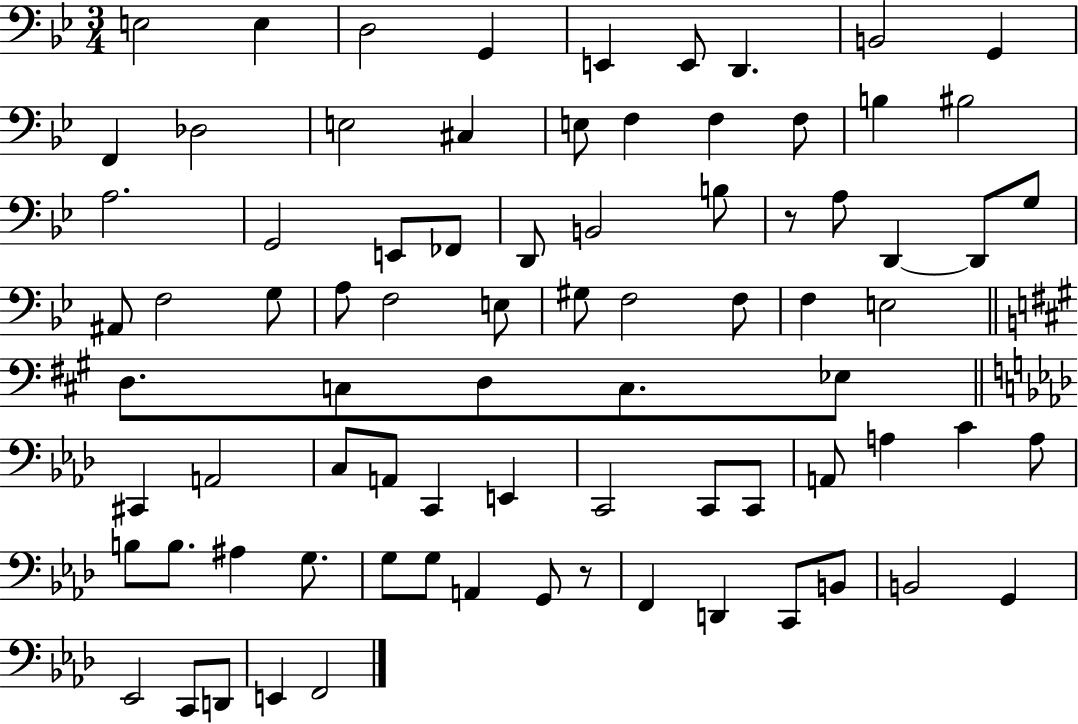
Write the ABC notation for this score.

X:1
T:
M:3/4
L:1/8
K:Bb clef=bass
=E,4 =E,2 | D,4 G,,2 | =E,,2 =E,, D,,3 | =B,,4 G,,2 |
F,,2 _D,4 | =E,4 ^C,2 | =E, F,2 F,2 F, | =B,2 ^B,4 |
A,6 | G,,4 =E,, _F,, | D,, =B,,4 =B, | z A, D,,2- D,, G, |
^A,, F,4 G, | A, F,4 =E, | ^G, F,4 F, | F,2 =E,4 ||
K:A clef=bass
D,3/2 =C, D, =C,3/2 _E, ||
K:Ab clef=bass
^C,,2 =A,,4 | C, =A,, C,,2 =E,,2 | C,,4 C,, C,, | =A,, =A,2 C2 =A, |
=B, =B,3/2 ^A,2 G,3/2 | G, G, =A,,2 G,, z | F,,2 =D,,2 C,, =B,, | =B,,4 G,,2 |
E,,4 C,, =D,, | =E,,2 F,,4 |]